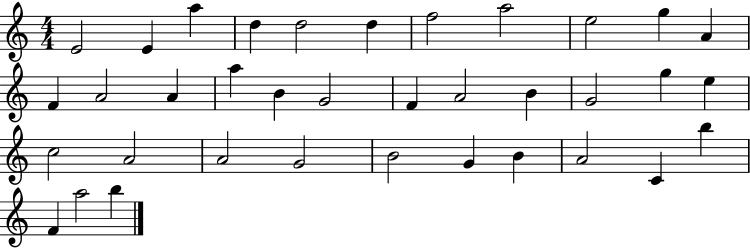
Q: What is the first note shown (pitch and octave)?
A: E4